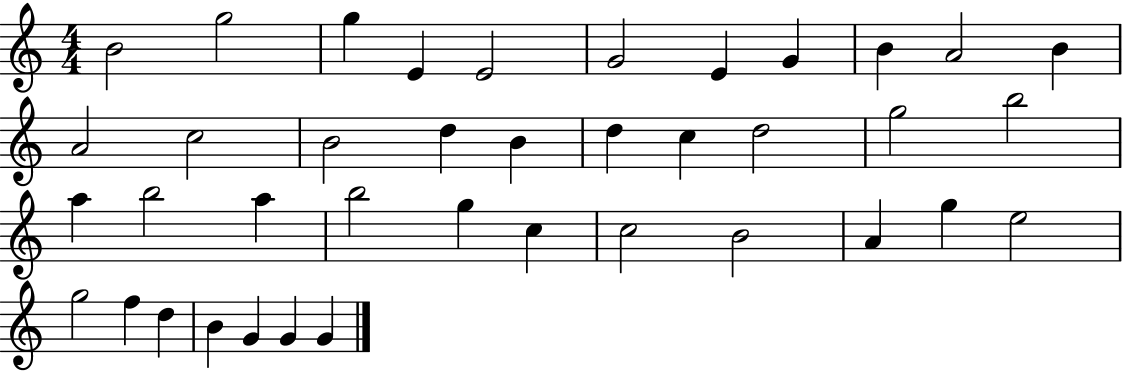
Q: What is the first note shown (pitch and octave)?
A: B4